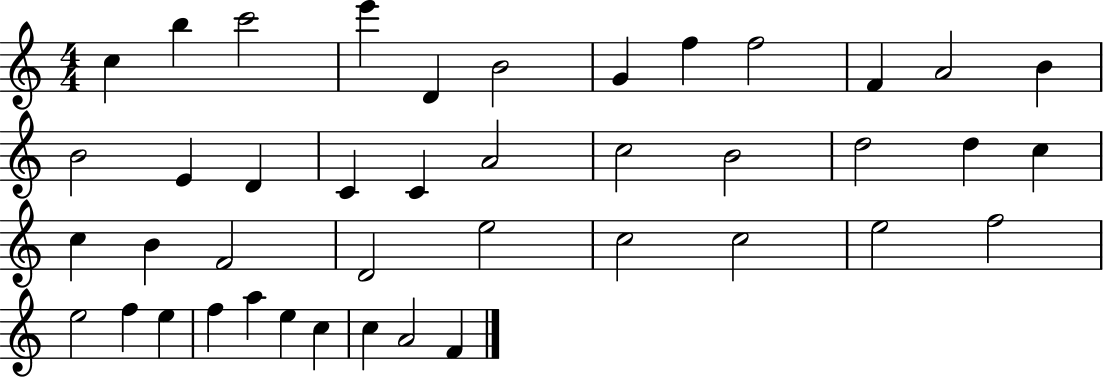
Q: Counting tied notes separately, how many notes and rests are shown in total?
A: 42